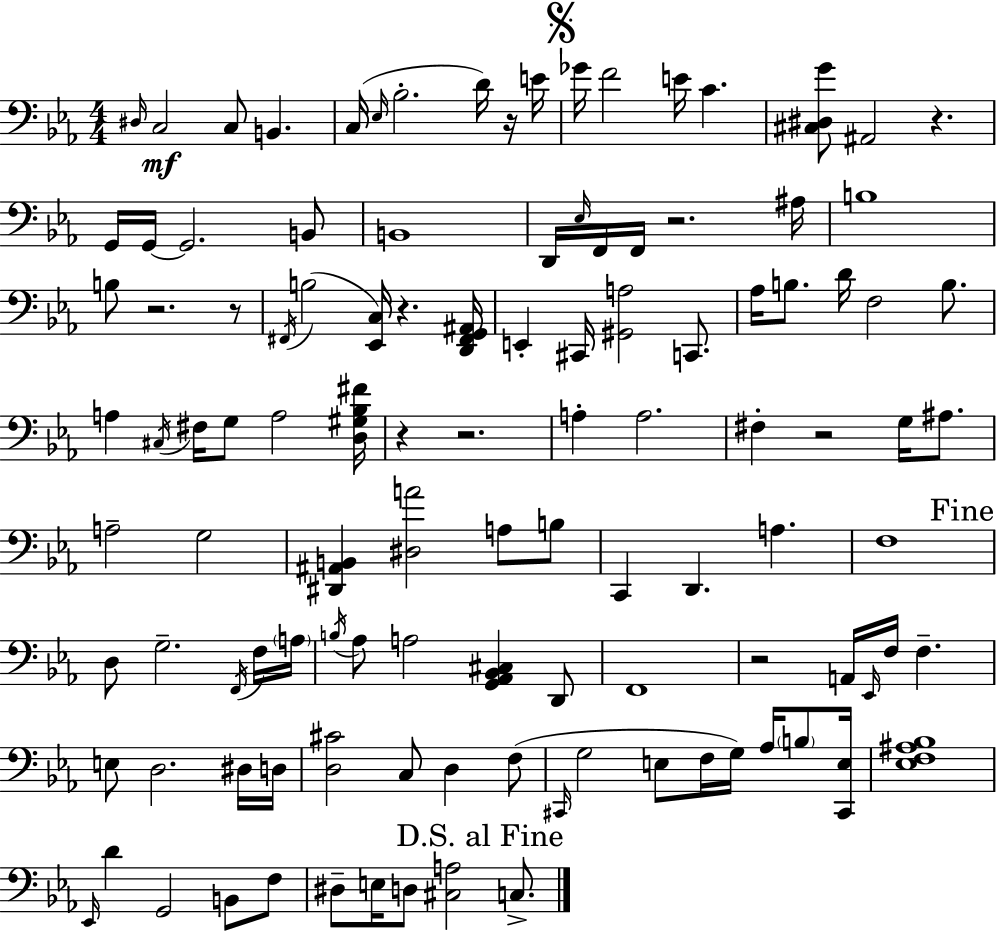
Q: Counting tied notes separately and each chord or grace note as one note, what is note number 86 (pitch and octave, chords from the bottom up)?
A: G3